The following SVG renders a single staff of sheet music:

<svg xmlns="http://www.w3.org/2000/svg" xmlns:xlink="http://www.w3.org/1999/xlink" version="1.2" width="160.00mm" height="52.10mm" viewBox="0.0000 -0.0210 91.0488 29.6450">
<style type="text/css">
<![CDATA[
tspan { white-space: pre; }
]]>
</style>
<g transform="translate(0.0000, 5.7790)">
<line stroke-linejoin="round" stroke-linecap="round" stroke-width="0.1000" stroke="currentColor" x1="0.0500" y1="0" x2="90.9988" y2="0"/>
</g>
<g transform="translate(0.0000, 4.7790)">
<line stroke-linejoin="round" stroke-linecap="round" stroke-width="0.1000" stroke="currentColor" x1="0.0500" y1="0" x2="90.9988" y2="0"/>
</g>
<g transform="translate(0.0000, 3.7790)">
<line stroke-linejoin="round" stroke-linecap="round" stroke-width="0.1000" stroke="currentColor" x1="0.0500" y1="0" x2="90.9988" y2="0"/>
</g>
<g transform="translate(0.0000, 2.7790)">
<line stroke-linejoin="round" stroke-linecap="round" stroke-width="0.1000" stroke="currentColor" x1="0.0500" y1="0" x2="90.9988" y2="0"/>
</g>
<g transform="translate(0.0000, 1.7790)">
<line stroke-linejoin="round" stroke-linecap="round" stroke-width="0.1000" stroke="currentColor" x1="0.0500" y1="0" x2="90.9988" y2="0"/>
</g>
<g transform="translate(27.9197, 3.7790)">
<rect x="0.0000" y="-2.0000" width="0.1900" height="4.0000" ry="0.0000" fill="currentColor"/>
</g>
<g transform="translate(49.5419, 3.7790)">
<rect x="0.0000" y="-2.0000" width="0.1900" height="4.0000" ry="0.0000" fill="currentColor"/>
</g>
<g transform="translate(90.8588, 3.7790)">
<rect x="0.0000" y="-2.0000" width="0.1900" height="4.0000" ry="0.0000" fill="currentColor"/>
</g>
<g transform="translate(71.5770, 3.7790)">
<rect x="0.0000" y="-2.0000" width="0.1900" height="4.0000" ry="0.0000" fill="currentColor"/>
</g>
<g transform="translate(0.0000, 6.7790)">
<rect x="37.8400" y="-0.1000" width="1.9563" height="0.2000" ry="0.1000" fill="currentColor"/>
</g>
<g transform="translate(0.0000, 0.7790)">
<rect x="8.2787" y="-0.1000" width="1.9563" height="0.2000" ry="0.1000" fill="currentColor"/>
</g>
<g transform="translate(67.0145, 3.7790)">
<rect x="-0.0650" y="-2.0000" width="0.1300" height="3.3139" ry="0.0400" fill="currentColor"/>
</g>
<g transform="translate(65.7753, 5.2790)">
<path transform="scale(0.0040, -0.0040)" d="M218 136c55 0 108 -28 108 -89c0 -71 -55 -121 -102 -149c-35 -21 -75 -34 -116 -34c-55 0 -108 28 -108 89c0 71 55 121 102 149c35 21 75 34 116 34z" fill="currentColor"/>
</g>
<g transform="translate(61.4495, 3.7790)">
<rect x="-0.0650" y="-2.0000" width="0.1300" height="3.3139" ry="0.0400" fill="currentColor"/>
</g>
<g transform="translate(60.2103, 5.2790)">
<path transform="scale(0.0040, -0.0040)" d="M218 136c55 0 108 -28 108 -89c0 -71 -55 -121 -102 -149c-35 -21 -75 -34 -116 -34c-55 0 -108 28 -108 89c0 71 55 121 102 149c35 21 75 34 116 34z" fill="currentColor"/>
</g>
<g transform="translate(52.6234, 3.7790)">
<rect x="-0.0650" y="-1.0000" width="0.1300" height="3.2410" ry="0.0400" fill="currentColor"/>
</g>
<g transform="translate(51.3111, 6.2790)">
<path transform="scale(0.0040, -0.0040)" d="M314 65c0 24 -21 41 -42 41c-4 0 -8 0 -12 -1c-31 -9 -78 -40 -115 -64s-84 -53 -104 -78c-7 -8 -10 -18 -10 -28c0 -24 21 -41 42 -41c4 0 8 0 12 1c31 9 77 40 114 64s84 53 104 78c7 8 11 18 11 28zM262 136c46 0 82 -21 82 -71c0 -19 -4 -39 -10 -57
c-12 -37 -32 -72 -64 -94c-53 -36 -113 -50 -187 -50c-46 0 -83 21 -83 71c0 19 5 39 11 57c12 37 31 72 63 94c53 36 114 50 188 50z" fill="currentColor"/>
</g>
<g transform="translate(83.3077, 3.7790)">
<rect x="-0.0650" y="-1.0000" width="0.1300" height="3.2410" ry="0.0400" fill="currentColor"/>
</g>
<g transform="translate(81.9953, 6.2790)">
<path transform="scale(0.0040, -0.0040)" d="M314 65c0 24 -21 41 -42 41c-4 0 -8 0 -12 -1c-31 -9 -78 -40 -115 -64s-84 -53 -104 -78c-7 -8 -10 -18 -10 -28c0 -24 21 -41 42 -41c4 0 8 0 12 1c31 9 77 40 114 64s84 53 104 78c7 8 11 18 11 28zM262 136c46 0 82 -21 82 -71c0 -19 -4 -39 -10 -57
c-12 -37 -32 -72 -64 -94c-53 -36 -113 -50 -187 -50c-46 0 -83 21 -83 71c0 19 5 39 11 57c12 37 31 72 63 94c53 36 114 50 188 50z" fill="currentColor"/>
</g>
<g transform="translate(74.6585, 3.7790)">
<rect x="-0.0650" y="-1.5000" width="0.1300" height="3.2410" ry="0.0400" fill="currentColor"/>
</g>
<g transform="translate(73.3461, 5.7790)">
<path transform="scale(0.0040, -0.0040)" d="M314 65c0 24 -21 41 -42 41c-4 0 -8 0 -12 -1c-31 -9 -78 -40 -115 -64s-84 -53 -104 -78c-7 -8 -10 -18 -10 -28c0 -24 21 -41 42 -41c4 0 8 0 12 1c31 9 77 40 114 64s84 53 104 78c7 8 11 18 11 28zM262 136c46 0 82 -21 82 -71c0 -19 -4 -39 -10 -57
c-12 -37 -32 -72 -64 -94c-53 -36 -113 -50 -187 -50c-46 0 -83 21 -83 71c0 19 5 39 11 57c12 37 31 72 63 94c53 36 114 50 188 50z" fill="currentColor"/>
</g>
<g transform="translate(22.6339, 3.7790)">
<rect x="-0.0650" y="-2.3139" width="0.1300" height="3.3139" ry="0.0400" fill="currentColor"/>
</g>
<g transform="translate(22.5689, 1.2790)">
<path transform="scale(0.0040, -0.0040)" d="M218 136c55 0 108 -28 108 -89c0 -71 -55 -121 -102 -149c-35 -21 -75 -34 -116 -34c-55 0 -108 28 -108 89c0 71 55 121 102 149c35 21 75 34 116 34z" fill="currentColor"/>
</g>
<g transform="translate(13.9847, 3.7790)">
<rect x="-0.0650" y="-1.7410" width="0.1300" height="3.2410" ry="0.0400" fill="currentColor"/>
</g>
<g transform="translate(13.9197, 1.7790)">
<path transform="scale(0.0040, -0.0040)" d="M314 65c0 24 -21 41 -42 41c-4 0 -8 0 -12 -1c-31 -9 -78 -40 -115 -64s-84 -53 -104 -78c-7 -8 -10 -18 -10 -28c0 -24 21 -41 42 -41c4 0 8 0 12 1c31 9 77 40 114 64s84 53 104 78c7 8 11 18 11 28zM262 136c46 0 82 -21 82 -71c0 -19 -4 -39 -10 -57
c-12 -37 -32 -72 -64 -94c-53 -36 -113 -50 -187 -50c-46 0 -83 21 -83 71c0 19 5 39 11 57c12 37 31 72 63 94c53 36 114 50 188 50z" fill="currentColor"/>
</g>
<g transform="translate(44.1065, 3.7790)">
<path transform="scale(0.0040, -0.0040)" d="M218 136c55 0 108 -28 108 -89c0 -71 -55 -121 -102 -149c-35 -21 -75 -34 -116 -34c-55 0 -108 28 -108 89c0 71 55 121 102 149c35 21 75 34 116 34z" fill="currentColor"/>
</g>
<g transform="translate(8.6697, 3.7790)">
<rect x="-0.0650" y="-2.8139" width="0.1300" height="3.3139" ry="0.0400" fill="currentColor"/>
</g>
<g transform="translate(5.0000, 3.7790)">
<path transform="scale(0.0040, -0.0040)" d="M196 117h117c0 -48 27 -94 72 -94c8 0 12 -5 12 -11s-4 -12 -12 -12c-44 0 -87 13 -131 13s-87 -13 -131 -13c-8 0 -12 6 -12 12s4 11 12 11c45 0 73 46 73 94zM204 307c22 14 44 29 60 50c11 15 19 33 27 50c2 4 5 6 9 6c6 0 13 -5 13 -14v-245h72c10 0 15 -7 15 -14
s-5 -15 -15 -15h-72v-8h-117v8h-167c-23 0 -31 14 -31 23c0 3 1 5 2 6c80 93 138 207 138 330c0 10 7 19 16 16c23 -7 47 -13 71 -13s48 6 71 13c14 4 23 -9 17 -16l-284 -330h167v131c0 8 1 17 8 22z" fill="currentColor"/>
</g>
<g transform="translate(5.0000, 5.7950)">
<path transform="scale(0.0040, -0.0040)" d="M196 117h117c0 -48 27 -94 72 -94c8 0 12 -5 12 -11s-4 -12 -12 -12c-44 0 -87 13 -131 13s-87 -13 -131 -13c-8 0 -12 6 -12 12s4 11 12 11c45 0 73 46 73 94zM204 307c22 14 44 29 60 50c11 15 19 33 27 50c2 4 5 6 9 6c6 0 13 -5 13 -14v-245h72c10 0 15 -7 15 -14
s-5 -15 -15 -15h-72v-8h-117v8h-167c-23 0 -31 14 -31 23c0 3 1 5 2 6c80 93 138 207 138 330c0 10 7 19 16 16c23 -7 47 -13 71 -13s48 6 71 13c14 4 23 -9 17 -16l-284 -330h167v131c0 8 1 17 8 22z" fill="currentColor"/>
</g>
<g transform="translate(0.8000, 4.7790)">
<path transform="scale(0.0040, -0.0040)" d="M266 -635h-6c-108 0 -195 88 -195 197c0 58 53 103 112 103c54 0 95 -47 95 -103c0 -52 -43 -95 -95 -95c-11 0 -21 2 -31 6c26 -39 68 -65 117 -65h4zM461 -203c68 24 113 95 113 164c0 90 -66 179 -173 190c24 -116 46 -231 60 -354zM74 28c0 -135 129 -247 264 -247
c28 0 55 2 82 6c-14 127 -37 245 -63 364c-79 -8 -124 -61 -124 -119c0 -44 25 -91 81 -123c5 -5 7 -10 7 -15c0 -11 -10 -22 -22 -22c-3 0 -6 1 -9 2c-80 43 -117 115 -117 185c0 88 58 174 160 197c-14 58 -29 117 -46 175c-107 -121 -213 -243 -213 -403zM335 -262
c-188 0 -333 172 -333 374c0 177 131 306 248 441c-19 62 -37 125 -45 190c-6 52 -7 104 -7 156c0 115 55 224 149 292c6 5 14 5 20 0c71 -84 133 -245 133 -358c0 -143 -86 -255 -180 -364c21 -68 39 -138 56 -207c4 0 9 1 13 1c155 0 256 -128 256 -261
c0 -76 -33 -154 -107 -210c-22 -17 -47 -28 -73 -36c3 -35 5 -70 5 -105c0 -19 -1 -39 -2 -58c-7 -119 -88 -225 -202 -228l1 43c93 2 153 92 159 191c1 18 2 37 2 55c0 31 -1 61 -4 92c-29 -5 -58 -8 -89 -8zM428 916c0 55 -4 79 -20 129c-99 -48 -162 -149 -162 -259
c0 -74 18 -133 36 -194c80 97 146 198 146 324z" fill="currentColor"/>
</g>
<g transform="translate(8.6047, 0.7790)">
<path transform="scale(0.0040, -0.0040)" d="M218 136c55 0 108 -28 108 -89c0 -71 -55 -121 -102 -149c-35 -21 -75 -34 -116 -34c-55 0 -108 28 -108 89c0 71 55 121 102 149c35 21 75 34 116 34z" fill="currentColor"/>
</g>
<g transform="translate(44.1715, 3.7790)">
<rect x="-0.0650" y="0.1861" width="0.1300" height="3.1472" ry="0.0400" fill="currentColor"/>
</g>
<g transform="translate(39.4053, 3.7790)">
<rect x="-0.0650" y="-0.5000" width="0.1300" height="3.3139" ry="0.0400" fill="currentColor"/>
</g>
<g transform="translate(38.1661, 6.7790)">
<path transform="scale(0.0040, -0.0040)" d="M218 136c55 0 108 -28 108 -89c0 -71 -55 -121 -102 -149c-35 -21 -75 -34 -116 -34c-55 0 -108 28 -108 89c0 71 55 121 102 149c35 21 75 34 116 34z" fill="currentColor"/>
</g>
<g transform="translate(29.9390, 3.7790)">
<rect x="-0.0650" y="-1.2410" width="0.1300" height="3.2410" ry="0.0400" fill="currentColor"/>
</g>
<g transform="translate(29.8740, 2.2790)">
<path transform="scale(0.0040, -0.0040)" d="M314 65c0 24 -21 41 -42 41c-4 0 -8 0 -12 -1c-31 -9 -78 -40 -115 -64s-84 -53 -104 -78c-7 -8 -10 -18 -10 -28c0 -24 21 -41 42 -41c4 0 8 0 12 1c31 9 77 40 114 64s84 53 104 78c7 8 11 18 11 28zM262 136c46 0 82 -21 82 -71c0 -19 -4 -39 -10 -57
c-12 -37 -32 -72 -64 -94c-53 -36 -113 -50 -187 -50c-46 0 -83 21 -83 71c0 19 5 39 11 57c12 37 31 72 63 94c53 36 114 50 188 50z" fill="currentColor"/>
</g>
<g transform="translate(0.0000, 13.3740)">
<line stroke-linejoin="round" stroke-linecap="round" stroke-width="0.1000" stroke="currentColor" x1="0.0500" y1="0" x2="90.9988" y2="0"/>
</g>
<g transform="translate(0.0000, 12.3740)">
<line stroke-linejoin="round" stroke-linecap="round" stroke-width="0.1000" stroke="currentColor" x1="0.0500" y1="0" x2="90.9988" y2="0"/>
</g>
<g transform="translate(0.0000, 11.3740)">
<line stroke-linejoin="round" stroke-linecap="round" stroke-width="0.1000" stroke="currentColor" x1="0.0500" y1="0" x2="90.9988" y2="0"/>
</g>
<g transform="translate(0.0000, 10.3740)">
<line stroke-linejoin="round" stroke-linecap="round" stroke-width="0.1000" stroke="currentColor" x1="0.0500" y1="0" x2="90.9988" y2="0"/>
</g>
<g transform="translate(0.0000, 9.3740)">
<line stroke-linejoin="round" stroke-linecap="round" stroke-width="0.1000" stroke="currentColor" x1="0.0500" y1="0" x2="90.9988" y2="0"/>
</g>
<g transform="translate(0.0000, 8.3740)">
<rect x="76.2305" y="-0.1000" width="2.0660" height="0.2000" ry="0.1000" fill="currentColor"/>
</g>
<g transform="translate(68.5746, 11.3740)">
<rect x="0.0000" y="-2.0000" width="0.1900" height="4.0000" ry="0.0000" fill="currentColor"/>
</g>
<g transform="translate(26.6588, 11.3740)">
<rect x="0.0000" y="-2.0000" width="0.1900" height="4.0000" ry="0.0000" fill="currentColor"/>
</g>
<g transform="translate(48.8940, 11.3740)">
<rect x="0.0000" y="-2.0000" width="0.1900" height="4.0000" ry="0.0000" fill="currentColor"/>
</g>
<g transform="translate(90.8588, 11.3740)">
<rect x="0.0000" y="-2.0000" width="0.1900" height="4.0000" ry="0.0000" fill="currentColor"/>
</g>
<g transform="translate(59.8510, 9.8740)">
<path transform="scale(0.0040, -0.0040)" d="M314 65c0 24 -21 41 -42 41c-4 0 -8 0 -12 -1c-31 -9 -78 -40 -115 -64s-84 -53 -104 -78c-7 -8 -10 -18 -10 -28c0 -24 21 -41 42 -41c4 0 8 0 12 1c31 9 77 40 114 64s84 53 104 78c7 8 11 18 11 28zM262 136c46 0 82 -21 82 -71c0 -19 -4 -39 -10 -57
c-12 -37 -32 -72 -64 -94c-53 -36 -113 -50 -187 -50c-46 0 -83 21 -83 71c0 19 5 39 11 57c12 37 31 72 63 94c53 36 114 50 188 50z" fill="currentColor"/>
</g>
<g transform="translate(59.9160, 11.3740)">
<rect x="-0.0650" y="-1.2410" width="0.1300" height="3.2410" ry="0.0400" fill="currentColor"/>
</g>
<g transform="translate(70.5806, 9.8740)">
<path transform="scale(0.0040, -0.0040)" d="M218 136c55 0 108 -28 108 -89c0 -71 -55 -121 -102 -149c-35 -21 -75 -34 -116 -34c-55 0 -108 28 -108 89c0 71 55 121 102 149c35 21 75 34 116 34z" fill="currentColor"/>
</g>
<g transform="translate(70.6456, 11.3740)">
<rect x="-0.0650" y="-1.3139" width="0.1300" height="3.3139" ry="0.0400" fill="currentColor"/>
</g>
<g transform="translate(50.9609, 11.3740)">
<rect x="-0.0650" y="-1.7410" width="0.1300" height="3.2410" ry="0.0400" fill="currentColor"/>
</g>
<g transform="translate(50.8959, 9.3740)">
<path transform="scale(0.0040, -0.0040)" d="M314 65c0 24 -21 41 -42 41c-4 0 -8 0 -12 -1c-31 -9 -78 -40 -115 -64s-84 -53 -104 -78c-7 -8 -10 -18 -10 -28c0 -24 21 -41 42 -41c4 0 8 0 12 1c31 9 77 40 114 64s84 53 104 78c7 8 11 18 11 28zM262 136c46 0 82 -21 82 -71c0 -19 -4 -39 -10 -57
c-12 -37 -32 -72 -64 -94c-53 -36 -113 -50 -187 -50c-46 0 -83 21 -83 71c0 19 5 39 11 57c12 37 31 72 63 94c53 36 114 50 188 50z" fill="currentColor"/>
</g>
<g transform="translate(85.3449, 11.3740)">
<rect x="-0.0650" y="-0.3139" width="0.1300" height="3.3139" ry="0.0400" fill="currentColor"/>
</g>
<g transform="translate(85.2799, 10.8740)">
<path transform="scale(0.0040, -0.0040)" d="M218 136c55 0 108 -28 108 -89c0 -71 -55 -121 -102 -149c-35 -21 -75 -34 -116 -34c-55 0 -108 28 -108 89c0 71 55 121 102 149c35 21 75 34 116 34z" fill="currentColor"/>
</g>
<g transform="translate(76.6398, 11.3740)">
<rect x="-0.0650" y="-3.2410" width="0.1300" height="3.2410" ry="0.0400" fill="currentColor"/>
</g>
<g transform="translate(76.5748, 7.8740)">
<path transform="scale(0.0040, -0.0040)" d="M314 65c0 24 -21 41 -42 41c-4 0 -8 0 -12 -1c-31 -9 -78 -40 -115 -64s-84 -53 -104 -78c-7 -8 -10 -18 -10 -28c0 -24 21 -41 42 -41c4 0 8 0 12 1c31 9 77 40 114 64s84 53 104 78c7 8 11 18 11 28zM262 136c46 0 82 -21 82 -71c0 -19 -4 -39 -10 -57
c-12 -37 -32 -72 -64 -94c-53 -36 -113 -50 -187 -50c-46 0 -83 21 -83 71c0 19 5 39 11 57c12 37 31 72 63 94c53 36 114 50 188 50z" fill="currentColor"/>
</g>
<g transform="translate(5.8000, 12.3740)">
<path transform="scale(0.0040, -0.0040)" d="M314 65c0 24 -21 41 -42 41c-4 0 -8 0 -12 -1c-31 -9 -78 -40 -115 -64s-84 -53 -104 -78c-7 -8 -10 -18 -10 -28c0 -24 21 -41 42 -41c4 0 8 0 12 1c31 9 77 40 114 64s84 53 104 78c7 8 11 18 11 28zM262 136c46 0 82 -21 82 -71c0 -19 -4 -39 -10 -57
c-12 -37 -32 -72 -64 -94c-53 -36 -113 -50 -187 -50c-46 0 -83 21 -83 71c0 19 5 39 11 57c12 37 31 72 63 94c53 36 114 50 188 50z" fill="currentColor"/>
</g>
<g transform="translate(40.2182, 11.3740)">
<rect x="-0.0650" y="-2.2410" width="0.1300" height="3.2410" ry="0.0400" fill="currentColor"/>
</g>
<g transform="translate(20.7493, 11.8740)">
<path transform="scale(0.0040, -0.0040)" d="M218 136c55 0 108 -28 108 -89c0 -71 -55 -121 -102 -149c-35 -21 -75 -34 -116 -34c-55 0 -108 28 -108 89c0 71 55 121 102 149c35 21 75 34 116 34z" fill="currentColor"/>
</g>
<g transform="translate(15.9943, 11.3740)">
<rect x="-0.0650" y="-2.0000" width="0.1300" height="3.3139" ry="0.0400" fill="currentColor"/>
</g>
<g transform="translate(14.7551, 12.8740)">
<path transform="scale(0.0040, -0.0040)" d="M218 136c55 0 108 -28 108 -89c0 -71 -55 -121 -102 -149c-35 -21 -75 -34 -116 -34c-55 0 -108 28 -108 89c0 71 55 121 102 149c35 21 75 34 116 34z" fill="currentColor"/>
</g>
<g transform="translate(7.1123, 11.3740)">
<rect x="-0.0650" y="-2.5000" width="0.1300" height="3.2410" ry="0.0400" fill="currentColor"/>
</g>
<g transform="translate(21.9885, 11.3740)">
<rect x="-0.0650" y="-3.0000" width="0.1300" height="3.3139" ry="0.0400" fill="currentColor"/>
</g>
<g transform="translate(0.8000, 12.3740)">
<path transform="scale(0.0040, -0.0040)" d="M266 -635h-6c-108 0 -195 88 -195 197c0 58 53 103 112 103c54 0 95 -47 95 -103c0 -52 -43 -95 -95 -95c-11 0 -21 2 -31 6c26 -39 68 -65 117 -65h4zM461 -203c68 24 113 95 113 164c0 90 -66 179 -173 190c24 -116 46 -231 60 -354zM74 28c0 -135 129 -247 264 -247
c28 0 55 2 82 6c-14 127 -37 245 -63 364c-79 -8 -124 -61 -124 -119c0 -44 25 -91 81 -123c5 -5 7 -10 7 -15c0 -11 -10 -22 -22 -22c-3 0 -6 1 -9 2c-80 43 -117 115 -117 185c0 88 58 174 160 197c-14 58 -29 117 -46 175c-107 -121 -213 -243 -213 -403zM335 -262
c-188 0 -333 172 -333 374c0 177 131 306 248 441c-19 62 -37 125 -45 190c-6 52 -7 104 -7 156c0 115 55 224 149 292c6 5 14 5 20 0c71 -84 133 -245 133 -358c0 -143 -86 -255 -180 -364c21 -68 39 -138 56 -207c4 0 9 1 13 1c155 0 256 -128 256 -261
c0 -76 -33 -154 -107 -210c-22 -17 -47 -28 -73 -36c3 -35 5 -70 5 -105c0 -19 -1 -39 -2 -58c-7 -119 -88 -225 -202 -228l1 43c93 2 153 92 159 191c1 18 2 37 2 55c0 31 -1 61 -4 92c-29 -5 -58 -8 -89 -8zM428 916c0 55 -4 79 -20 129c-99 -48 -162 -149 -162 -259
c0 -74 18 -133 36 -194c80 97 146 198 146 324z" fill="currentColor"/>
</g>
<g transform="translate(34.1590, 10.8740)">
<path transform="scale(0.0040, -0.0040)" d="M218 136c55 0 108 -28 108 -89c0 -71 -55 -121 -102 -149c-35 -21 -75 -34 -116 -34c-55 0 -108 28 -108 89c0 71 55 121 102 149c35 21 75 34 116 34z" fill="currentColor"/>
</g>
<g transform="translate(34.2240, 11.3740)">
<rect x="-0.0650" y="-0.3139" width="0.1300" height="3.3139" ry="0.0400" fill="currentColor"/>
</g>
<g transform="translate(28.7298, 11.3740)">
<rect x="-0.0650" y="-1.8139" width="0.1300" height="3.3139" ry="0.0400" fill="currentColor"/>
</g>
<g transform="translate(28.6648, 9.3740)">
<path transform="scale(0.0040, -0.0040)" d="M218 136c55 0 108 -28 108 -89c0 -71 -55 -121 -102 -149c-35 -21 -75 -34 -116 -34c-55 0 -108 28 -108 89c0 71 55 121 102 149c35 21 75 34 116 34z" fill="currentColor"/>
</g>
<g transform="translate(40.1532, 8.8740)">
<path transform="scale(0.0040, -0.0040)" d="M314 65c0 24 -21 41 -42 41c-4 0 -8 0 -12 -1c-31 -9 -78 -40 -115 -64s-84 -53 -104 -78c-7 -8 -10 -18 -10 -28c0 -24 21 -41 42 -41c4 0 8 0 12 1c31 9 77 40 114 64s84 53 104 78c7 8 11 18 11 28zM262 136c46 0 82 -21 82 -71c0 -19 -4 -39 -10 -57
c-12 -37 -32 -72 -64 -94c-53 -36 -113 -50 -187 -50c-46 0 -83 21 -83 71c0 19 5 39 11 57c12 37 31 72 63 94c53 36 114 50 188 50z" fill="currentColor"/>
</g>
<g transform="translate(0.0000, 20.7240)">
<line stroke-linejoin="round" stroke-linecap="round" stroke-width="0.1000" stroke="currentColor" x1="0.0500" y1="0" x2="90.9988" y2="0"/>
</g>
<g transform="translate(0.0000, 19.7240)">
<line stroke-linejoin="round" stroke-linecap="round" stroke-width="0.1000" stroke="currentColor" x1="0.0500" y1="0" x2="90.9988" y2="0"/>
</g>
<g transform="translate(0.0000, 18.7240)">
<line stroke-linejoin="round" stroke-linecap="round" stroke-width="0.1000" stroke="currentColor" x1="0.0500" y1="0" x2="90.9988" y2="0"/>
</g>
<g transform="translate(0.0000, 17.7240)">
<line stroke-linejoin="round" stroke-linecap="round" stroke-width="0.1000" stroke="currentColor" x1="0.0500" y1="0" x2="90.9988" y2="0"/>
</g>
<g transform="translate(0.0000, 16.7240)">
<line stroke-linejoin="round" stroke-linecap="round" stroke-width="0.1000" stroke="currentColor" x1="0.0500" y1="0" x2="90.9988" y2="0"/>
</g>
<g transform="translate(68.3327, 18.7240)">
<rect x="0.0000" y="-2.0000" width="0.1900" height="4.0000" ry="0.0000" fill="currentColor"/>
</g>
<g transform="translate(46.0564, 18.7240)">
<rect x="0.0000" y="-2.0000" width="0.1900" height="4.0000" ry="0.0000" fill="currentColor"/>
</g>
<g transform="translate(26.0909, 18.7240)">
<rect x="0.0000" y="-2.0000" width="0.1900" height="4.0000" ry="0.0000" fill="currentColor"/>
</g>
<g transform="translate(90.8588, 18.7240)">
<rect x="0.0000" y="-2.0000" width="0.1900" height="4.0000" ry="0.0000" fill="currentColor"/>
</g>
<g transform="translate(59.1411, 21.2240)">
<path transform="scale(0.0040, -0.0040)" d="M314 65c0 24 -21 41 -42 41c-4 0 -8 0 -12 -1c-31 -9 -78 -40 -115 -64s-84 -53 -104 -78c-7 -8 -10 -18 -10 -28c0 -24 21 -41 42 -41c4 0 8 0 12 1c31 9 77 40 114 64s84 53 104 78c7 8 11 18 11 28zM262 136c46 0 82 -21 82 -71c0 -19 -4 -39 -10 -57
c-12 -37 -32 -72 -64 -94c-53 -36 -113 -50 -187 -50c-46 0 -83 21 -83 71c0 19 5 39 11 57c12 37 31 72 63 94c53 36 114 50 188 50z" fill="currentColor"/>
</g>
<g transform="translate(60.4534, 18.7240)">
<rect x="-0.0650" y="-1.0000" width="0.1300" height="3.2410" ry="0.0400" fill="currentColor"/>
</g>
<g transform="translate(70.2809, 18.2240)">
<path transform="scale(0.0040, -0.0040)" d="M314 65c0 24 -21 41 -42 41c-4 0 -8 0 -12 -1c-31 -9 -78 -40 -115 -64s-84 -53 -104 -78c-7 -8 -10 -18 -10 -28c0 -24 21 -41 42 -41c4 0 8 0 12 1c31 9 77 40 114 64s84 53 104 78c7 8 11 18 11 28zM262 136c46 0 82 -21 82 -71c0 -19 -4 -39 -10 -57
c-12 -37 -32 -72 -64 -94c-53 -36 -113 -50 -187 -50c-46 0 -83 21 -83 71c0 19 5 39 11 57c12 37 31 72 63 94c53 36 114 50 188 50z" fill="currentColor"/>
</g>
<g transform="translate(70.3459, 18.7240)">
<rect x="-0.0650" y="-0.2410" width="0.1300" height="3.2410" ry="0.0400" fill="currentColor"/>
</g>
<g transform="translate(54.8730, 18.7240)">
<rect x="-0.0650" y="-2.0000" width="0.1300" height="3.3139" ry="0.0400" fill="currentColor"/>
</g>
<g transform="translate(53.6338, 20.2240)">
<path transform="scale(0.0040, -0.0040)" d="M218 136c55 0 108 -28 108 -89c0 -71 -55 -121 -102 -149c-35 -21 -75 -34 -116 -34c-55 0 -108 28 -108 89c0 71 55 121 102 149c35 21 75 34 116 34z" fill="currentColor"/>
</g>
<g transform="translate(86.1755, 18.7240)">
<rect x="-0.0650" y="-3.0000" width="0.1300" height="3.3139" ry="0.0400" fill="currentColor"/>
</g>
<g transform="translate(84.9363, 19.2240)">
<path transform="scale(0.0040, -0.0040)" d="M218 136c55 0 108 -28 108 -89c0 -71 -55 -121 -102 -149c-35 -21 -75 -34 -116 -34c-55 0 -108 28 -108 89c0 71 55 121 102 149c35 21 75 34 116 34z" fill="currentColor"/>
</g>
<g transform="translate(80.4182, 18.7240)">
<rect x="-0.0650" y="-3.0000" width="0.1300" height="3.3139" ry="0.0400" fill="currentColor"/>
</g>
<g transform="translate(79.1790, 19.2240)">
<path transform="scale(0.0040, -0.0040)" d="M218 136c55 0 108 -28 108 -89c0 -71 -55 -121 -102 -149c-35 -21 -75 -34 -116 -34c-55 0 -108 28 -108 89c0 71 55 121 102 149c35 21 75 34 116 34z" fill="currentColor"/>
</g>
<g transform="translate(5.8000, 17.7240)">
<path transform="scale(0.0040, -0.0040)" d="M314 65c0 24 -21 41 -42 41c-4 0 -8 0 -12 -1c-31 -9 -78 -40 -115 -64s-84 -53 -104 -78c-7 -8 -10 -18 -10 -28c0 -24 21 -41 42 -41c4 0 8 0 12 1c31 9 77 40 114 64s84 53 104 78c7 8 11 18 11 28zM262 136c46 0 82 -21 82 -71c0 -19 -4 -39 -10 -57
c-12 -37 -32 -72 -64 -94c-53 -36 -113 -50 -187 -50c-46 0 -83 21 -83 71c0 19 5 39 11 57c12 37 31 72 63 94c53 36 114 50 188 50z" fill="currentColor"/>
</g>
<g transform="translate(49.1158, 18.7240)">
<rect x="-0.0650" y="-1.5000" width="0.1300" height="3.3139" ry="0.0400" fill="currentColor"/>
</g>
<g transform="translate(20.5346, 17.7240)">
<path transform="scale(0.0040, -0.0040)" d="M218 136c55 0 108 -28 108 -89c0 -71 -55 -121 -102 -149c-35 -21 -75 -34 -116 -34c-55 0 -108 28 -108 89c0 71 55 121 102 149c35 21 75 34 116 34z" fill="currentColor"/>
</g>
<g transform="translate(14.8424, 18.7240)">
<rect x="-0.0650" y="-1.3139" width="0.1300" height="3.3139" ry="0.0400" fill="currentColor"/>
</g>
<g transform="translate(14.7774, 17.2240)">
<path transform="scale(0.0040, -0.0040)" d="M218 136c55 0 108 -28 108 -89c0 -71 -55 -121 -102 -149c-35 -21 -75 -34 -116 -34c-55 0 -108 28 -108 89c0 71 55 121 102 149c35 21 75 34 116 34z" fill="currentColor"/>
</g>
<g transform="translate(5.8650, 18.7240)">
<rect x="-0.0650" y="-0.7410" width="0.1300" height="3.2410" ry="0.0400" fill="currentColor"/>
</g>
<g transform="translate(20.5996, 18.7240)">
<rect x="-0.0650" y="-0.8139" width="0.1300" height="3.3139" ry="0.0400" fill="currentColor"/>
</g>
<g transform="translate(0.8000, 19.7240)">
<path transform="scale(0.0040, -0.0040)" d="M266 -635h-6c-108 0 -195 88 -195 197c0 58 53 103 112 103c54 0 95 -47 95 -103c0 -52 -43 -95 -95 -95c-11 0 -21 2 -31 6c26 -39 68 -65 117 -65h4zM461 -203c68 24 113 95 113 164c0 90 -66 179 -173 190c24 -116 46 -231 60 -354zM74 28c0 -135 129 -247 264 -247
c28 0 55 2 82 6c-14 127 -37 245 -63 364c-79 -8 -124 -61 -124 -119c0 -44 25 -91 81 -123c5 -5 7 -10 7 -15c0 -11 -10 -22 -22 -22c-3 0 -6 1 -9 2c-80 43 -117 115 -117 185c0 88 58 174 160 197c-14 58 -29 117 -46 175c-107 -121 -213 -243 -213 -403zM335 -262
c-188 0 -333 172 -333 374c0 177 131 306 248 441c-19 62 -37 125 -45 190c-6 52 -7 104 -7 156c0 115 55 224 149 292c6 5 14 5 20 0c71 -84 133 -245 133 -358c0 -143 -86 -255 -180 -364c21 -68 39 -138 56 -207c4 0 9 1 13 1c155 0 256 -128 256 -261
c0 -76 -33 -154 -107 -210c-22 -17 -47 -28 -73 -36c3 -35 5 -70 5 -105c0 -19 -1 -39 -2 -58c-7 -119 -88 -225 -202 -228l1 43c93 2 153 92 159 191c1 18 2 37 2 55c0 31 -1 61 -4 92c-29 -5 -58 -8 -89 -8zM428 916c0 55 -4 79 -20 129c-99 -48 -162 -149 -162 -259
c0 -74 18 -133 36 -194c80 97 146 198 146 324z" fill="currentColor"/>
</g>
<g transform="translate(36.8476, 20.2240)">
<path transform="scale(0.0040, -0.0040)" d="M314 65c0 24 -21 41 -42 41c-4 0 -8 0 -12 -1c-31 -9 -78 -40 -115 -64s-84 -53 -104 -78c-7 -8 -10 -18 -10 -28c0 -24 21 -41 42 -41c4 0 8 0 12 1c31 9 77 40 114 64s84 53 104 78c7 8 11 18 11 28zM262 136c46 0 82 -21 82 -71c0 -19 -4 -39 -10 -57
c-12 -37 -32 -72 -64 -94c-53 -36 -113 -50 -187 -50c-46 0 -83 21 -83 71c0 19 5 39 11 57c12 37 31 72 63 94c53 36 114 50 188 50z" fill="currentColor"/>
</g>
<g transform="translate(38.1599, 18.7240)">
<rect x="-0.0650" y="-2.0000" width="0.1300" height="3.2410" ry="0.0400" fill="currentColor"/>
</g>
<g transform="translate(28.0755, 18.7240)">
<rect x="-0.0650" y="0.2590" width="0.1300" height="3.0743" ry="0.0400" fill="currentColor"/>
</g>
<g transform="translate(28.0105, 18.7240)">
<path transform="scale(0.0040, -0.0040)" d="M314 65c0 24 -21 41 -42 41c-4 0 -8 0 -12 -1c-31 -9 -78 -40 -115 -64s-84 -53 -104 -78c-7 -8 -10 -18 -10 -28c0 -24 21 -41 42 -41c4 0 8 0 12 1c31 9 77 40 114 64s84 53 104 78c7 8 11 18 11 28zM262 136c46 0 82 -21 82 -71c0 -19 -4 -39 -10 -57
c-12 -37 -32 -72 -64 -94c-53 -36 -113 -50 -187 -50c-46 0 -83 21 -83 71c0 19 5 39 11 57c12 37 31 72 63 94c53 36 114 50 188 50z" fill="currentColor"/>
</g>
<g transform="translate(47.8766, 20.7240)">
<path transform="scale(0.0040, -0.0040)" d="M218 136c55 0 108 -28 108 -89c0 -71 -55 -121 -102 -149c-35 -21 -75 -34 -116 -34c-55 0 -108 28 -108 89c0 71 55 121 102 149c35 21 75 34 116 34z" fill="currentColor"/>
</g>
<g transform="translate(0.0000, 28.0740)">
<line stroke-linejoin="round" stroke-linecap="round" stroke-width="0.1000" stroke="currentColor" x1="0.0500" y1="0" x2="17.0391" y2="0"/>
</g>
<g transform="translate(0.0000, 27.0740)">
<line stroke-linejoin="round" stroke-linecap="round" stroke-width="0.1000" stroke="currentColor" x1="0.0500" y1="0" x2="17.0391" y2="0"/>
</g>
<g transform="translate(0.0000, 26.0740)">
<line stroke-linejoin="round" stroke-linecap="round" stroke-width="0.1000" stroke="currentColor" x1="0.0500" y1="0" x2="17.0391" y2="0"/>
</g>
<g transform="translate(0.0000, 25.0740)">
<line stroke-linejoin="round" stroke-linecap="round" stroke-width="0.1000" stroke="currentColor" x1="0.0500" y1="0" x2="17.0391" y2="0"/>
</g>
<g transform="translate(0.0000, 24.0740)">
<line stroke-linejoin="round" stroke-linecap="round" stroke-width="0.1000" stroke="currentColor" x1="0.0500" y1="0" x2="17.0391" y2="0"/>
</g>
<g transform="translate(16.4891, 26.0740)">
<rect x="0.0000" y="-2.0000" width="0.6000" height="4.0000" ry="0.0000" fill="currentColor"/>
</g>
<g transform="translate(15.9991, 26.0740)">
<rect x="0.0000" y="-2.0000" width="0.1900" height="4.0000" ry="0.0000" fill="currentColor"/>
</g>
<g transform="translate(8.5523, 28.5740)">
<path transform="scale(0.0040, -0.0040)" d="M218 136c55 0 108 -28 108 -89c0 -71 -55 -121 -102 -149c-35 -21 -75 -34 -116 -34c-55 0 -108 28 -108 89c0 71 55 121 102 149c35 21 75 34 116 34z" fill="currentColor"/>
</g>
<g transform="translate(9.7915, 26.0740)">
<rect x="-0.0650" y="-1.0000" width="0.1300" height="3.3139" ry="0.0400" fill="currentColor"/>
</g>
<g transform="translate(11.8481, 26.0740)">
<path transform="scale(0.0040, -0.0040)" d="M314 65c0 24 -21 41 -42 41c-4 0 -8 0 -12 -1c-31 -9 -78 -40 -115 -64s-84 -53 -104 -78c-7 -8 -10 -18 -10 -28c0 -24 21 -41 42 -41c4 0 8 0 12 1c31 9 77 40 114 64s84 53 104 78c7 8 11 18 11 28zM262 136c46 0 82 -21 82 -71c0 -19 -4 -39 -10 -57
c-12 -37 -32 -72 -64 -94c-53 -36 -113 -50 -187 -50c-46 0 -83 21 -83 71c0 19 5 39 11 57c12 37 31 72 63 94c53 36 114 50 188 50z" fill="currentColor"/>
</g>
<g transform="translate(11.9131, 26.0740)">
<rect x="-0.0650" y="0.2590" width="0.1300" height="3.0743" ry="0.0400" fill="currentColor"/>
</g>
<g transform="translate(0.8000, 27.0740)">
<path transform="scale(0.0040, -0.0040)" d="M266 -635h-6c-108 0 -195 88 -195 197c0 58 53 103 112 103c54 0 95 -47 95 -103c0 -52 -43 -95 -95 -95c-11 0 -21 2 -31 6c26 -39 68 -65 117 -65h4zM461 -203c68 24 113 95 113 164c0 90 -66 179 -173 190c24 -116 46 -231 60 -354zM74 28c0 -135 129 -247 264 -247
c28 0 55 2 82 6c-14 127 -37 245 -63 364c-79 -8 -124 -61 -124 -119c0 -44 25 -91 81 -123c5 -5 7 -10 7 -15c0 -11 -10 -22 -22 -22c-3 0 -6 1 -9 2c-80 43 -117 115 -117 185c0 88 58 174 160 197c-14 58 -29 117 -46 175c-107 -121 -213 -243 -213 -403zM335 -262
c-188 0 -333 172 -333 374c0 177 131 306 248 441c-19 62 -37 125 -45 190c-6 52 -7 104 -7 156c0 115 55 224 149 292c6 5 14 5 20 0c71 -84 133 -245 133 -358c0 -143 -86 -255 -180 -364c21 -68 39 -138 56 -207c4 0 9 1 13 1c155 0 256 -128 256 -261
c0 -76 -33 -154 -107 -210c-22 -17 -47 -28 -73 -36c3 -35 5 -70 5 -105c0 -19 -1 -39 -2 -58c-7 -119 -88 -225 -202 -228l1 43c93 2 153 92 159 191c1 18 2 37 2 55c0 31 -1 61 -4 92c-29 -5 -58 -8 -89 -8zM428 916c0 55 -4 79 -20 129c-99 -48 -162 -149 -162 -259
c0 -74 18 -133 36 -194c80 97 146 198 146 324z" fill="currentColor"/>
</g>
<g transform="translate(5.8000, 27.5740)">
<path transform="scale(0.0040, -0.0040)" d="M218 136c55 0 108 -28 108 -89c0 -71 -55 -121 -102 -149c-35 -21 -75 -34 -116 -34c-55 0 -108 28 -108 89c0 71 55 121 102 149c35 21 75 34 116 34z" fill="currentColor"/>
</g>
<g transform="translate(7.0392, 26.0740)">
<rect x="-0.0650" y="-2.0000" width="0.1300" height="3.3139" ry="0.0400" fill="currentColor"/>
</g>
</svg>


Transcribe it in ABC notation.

X:1
T:
M:4/4
L:1/8
K:C
a2 f4 g2 | e4 C2 B2 | D4 F2 F2 | E4 D4 |
G4 F2 A2 | f2 c2 g4 | f4 e4 | e2 b4 c2 |
d4 e2 d2 | B4 F4 | E2 F2 D4 | c4 A2 A2 |
F2 D2 B4 |]